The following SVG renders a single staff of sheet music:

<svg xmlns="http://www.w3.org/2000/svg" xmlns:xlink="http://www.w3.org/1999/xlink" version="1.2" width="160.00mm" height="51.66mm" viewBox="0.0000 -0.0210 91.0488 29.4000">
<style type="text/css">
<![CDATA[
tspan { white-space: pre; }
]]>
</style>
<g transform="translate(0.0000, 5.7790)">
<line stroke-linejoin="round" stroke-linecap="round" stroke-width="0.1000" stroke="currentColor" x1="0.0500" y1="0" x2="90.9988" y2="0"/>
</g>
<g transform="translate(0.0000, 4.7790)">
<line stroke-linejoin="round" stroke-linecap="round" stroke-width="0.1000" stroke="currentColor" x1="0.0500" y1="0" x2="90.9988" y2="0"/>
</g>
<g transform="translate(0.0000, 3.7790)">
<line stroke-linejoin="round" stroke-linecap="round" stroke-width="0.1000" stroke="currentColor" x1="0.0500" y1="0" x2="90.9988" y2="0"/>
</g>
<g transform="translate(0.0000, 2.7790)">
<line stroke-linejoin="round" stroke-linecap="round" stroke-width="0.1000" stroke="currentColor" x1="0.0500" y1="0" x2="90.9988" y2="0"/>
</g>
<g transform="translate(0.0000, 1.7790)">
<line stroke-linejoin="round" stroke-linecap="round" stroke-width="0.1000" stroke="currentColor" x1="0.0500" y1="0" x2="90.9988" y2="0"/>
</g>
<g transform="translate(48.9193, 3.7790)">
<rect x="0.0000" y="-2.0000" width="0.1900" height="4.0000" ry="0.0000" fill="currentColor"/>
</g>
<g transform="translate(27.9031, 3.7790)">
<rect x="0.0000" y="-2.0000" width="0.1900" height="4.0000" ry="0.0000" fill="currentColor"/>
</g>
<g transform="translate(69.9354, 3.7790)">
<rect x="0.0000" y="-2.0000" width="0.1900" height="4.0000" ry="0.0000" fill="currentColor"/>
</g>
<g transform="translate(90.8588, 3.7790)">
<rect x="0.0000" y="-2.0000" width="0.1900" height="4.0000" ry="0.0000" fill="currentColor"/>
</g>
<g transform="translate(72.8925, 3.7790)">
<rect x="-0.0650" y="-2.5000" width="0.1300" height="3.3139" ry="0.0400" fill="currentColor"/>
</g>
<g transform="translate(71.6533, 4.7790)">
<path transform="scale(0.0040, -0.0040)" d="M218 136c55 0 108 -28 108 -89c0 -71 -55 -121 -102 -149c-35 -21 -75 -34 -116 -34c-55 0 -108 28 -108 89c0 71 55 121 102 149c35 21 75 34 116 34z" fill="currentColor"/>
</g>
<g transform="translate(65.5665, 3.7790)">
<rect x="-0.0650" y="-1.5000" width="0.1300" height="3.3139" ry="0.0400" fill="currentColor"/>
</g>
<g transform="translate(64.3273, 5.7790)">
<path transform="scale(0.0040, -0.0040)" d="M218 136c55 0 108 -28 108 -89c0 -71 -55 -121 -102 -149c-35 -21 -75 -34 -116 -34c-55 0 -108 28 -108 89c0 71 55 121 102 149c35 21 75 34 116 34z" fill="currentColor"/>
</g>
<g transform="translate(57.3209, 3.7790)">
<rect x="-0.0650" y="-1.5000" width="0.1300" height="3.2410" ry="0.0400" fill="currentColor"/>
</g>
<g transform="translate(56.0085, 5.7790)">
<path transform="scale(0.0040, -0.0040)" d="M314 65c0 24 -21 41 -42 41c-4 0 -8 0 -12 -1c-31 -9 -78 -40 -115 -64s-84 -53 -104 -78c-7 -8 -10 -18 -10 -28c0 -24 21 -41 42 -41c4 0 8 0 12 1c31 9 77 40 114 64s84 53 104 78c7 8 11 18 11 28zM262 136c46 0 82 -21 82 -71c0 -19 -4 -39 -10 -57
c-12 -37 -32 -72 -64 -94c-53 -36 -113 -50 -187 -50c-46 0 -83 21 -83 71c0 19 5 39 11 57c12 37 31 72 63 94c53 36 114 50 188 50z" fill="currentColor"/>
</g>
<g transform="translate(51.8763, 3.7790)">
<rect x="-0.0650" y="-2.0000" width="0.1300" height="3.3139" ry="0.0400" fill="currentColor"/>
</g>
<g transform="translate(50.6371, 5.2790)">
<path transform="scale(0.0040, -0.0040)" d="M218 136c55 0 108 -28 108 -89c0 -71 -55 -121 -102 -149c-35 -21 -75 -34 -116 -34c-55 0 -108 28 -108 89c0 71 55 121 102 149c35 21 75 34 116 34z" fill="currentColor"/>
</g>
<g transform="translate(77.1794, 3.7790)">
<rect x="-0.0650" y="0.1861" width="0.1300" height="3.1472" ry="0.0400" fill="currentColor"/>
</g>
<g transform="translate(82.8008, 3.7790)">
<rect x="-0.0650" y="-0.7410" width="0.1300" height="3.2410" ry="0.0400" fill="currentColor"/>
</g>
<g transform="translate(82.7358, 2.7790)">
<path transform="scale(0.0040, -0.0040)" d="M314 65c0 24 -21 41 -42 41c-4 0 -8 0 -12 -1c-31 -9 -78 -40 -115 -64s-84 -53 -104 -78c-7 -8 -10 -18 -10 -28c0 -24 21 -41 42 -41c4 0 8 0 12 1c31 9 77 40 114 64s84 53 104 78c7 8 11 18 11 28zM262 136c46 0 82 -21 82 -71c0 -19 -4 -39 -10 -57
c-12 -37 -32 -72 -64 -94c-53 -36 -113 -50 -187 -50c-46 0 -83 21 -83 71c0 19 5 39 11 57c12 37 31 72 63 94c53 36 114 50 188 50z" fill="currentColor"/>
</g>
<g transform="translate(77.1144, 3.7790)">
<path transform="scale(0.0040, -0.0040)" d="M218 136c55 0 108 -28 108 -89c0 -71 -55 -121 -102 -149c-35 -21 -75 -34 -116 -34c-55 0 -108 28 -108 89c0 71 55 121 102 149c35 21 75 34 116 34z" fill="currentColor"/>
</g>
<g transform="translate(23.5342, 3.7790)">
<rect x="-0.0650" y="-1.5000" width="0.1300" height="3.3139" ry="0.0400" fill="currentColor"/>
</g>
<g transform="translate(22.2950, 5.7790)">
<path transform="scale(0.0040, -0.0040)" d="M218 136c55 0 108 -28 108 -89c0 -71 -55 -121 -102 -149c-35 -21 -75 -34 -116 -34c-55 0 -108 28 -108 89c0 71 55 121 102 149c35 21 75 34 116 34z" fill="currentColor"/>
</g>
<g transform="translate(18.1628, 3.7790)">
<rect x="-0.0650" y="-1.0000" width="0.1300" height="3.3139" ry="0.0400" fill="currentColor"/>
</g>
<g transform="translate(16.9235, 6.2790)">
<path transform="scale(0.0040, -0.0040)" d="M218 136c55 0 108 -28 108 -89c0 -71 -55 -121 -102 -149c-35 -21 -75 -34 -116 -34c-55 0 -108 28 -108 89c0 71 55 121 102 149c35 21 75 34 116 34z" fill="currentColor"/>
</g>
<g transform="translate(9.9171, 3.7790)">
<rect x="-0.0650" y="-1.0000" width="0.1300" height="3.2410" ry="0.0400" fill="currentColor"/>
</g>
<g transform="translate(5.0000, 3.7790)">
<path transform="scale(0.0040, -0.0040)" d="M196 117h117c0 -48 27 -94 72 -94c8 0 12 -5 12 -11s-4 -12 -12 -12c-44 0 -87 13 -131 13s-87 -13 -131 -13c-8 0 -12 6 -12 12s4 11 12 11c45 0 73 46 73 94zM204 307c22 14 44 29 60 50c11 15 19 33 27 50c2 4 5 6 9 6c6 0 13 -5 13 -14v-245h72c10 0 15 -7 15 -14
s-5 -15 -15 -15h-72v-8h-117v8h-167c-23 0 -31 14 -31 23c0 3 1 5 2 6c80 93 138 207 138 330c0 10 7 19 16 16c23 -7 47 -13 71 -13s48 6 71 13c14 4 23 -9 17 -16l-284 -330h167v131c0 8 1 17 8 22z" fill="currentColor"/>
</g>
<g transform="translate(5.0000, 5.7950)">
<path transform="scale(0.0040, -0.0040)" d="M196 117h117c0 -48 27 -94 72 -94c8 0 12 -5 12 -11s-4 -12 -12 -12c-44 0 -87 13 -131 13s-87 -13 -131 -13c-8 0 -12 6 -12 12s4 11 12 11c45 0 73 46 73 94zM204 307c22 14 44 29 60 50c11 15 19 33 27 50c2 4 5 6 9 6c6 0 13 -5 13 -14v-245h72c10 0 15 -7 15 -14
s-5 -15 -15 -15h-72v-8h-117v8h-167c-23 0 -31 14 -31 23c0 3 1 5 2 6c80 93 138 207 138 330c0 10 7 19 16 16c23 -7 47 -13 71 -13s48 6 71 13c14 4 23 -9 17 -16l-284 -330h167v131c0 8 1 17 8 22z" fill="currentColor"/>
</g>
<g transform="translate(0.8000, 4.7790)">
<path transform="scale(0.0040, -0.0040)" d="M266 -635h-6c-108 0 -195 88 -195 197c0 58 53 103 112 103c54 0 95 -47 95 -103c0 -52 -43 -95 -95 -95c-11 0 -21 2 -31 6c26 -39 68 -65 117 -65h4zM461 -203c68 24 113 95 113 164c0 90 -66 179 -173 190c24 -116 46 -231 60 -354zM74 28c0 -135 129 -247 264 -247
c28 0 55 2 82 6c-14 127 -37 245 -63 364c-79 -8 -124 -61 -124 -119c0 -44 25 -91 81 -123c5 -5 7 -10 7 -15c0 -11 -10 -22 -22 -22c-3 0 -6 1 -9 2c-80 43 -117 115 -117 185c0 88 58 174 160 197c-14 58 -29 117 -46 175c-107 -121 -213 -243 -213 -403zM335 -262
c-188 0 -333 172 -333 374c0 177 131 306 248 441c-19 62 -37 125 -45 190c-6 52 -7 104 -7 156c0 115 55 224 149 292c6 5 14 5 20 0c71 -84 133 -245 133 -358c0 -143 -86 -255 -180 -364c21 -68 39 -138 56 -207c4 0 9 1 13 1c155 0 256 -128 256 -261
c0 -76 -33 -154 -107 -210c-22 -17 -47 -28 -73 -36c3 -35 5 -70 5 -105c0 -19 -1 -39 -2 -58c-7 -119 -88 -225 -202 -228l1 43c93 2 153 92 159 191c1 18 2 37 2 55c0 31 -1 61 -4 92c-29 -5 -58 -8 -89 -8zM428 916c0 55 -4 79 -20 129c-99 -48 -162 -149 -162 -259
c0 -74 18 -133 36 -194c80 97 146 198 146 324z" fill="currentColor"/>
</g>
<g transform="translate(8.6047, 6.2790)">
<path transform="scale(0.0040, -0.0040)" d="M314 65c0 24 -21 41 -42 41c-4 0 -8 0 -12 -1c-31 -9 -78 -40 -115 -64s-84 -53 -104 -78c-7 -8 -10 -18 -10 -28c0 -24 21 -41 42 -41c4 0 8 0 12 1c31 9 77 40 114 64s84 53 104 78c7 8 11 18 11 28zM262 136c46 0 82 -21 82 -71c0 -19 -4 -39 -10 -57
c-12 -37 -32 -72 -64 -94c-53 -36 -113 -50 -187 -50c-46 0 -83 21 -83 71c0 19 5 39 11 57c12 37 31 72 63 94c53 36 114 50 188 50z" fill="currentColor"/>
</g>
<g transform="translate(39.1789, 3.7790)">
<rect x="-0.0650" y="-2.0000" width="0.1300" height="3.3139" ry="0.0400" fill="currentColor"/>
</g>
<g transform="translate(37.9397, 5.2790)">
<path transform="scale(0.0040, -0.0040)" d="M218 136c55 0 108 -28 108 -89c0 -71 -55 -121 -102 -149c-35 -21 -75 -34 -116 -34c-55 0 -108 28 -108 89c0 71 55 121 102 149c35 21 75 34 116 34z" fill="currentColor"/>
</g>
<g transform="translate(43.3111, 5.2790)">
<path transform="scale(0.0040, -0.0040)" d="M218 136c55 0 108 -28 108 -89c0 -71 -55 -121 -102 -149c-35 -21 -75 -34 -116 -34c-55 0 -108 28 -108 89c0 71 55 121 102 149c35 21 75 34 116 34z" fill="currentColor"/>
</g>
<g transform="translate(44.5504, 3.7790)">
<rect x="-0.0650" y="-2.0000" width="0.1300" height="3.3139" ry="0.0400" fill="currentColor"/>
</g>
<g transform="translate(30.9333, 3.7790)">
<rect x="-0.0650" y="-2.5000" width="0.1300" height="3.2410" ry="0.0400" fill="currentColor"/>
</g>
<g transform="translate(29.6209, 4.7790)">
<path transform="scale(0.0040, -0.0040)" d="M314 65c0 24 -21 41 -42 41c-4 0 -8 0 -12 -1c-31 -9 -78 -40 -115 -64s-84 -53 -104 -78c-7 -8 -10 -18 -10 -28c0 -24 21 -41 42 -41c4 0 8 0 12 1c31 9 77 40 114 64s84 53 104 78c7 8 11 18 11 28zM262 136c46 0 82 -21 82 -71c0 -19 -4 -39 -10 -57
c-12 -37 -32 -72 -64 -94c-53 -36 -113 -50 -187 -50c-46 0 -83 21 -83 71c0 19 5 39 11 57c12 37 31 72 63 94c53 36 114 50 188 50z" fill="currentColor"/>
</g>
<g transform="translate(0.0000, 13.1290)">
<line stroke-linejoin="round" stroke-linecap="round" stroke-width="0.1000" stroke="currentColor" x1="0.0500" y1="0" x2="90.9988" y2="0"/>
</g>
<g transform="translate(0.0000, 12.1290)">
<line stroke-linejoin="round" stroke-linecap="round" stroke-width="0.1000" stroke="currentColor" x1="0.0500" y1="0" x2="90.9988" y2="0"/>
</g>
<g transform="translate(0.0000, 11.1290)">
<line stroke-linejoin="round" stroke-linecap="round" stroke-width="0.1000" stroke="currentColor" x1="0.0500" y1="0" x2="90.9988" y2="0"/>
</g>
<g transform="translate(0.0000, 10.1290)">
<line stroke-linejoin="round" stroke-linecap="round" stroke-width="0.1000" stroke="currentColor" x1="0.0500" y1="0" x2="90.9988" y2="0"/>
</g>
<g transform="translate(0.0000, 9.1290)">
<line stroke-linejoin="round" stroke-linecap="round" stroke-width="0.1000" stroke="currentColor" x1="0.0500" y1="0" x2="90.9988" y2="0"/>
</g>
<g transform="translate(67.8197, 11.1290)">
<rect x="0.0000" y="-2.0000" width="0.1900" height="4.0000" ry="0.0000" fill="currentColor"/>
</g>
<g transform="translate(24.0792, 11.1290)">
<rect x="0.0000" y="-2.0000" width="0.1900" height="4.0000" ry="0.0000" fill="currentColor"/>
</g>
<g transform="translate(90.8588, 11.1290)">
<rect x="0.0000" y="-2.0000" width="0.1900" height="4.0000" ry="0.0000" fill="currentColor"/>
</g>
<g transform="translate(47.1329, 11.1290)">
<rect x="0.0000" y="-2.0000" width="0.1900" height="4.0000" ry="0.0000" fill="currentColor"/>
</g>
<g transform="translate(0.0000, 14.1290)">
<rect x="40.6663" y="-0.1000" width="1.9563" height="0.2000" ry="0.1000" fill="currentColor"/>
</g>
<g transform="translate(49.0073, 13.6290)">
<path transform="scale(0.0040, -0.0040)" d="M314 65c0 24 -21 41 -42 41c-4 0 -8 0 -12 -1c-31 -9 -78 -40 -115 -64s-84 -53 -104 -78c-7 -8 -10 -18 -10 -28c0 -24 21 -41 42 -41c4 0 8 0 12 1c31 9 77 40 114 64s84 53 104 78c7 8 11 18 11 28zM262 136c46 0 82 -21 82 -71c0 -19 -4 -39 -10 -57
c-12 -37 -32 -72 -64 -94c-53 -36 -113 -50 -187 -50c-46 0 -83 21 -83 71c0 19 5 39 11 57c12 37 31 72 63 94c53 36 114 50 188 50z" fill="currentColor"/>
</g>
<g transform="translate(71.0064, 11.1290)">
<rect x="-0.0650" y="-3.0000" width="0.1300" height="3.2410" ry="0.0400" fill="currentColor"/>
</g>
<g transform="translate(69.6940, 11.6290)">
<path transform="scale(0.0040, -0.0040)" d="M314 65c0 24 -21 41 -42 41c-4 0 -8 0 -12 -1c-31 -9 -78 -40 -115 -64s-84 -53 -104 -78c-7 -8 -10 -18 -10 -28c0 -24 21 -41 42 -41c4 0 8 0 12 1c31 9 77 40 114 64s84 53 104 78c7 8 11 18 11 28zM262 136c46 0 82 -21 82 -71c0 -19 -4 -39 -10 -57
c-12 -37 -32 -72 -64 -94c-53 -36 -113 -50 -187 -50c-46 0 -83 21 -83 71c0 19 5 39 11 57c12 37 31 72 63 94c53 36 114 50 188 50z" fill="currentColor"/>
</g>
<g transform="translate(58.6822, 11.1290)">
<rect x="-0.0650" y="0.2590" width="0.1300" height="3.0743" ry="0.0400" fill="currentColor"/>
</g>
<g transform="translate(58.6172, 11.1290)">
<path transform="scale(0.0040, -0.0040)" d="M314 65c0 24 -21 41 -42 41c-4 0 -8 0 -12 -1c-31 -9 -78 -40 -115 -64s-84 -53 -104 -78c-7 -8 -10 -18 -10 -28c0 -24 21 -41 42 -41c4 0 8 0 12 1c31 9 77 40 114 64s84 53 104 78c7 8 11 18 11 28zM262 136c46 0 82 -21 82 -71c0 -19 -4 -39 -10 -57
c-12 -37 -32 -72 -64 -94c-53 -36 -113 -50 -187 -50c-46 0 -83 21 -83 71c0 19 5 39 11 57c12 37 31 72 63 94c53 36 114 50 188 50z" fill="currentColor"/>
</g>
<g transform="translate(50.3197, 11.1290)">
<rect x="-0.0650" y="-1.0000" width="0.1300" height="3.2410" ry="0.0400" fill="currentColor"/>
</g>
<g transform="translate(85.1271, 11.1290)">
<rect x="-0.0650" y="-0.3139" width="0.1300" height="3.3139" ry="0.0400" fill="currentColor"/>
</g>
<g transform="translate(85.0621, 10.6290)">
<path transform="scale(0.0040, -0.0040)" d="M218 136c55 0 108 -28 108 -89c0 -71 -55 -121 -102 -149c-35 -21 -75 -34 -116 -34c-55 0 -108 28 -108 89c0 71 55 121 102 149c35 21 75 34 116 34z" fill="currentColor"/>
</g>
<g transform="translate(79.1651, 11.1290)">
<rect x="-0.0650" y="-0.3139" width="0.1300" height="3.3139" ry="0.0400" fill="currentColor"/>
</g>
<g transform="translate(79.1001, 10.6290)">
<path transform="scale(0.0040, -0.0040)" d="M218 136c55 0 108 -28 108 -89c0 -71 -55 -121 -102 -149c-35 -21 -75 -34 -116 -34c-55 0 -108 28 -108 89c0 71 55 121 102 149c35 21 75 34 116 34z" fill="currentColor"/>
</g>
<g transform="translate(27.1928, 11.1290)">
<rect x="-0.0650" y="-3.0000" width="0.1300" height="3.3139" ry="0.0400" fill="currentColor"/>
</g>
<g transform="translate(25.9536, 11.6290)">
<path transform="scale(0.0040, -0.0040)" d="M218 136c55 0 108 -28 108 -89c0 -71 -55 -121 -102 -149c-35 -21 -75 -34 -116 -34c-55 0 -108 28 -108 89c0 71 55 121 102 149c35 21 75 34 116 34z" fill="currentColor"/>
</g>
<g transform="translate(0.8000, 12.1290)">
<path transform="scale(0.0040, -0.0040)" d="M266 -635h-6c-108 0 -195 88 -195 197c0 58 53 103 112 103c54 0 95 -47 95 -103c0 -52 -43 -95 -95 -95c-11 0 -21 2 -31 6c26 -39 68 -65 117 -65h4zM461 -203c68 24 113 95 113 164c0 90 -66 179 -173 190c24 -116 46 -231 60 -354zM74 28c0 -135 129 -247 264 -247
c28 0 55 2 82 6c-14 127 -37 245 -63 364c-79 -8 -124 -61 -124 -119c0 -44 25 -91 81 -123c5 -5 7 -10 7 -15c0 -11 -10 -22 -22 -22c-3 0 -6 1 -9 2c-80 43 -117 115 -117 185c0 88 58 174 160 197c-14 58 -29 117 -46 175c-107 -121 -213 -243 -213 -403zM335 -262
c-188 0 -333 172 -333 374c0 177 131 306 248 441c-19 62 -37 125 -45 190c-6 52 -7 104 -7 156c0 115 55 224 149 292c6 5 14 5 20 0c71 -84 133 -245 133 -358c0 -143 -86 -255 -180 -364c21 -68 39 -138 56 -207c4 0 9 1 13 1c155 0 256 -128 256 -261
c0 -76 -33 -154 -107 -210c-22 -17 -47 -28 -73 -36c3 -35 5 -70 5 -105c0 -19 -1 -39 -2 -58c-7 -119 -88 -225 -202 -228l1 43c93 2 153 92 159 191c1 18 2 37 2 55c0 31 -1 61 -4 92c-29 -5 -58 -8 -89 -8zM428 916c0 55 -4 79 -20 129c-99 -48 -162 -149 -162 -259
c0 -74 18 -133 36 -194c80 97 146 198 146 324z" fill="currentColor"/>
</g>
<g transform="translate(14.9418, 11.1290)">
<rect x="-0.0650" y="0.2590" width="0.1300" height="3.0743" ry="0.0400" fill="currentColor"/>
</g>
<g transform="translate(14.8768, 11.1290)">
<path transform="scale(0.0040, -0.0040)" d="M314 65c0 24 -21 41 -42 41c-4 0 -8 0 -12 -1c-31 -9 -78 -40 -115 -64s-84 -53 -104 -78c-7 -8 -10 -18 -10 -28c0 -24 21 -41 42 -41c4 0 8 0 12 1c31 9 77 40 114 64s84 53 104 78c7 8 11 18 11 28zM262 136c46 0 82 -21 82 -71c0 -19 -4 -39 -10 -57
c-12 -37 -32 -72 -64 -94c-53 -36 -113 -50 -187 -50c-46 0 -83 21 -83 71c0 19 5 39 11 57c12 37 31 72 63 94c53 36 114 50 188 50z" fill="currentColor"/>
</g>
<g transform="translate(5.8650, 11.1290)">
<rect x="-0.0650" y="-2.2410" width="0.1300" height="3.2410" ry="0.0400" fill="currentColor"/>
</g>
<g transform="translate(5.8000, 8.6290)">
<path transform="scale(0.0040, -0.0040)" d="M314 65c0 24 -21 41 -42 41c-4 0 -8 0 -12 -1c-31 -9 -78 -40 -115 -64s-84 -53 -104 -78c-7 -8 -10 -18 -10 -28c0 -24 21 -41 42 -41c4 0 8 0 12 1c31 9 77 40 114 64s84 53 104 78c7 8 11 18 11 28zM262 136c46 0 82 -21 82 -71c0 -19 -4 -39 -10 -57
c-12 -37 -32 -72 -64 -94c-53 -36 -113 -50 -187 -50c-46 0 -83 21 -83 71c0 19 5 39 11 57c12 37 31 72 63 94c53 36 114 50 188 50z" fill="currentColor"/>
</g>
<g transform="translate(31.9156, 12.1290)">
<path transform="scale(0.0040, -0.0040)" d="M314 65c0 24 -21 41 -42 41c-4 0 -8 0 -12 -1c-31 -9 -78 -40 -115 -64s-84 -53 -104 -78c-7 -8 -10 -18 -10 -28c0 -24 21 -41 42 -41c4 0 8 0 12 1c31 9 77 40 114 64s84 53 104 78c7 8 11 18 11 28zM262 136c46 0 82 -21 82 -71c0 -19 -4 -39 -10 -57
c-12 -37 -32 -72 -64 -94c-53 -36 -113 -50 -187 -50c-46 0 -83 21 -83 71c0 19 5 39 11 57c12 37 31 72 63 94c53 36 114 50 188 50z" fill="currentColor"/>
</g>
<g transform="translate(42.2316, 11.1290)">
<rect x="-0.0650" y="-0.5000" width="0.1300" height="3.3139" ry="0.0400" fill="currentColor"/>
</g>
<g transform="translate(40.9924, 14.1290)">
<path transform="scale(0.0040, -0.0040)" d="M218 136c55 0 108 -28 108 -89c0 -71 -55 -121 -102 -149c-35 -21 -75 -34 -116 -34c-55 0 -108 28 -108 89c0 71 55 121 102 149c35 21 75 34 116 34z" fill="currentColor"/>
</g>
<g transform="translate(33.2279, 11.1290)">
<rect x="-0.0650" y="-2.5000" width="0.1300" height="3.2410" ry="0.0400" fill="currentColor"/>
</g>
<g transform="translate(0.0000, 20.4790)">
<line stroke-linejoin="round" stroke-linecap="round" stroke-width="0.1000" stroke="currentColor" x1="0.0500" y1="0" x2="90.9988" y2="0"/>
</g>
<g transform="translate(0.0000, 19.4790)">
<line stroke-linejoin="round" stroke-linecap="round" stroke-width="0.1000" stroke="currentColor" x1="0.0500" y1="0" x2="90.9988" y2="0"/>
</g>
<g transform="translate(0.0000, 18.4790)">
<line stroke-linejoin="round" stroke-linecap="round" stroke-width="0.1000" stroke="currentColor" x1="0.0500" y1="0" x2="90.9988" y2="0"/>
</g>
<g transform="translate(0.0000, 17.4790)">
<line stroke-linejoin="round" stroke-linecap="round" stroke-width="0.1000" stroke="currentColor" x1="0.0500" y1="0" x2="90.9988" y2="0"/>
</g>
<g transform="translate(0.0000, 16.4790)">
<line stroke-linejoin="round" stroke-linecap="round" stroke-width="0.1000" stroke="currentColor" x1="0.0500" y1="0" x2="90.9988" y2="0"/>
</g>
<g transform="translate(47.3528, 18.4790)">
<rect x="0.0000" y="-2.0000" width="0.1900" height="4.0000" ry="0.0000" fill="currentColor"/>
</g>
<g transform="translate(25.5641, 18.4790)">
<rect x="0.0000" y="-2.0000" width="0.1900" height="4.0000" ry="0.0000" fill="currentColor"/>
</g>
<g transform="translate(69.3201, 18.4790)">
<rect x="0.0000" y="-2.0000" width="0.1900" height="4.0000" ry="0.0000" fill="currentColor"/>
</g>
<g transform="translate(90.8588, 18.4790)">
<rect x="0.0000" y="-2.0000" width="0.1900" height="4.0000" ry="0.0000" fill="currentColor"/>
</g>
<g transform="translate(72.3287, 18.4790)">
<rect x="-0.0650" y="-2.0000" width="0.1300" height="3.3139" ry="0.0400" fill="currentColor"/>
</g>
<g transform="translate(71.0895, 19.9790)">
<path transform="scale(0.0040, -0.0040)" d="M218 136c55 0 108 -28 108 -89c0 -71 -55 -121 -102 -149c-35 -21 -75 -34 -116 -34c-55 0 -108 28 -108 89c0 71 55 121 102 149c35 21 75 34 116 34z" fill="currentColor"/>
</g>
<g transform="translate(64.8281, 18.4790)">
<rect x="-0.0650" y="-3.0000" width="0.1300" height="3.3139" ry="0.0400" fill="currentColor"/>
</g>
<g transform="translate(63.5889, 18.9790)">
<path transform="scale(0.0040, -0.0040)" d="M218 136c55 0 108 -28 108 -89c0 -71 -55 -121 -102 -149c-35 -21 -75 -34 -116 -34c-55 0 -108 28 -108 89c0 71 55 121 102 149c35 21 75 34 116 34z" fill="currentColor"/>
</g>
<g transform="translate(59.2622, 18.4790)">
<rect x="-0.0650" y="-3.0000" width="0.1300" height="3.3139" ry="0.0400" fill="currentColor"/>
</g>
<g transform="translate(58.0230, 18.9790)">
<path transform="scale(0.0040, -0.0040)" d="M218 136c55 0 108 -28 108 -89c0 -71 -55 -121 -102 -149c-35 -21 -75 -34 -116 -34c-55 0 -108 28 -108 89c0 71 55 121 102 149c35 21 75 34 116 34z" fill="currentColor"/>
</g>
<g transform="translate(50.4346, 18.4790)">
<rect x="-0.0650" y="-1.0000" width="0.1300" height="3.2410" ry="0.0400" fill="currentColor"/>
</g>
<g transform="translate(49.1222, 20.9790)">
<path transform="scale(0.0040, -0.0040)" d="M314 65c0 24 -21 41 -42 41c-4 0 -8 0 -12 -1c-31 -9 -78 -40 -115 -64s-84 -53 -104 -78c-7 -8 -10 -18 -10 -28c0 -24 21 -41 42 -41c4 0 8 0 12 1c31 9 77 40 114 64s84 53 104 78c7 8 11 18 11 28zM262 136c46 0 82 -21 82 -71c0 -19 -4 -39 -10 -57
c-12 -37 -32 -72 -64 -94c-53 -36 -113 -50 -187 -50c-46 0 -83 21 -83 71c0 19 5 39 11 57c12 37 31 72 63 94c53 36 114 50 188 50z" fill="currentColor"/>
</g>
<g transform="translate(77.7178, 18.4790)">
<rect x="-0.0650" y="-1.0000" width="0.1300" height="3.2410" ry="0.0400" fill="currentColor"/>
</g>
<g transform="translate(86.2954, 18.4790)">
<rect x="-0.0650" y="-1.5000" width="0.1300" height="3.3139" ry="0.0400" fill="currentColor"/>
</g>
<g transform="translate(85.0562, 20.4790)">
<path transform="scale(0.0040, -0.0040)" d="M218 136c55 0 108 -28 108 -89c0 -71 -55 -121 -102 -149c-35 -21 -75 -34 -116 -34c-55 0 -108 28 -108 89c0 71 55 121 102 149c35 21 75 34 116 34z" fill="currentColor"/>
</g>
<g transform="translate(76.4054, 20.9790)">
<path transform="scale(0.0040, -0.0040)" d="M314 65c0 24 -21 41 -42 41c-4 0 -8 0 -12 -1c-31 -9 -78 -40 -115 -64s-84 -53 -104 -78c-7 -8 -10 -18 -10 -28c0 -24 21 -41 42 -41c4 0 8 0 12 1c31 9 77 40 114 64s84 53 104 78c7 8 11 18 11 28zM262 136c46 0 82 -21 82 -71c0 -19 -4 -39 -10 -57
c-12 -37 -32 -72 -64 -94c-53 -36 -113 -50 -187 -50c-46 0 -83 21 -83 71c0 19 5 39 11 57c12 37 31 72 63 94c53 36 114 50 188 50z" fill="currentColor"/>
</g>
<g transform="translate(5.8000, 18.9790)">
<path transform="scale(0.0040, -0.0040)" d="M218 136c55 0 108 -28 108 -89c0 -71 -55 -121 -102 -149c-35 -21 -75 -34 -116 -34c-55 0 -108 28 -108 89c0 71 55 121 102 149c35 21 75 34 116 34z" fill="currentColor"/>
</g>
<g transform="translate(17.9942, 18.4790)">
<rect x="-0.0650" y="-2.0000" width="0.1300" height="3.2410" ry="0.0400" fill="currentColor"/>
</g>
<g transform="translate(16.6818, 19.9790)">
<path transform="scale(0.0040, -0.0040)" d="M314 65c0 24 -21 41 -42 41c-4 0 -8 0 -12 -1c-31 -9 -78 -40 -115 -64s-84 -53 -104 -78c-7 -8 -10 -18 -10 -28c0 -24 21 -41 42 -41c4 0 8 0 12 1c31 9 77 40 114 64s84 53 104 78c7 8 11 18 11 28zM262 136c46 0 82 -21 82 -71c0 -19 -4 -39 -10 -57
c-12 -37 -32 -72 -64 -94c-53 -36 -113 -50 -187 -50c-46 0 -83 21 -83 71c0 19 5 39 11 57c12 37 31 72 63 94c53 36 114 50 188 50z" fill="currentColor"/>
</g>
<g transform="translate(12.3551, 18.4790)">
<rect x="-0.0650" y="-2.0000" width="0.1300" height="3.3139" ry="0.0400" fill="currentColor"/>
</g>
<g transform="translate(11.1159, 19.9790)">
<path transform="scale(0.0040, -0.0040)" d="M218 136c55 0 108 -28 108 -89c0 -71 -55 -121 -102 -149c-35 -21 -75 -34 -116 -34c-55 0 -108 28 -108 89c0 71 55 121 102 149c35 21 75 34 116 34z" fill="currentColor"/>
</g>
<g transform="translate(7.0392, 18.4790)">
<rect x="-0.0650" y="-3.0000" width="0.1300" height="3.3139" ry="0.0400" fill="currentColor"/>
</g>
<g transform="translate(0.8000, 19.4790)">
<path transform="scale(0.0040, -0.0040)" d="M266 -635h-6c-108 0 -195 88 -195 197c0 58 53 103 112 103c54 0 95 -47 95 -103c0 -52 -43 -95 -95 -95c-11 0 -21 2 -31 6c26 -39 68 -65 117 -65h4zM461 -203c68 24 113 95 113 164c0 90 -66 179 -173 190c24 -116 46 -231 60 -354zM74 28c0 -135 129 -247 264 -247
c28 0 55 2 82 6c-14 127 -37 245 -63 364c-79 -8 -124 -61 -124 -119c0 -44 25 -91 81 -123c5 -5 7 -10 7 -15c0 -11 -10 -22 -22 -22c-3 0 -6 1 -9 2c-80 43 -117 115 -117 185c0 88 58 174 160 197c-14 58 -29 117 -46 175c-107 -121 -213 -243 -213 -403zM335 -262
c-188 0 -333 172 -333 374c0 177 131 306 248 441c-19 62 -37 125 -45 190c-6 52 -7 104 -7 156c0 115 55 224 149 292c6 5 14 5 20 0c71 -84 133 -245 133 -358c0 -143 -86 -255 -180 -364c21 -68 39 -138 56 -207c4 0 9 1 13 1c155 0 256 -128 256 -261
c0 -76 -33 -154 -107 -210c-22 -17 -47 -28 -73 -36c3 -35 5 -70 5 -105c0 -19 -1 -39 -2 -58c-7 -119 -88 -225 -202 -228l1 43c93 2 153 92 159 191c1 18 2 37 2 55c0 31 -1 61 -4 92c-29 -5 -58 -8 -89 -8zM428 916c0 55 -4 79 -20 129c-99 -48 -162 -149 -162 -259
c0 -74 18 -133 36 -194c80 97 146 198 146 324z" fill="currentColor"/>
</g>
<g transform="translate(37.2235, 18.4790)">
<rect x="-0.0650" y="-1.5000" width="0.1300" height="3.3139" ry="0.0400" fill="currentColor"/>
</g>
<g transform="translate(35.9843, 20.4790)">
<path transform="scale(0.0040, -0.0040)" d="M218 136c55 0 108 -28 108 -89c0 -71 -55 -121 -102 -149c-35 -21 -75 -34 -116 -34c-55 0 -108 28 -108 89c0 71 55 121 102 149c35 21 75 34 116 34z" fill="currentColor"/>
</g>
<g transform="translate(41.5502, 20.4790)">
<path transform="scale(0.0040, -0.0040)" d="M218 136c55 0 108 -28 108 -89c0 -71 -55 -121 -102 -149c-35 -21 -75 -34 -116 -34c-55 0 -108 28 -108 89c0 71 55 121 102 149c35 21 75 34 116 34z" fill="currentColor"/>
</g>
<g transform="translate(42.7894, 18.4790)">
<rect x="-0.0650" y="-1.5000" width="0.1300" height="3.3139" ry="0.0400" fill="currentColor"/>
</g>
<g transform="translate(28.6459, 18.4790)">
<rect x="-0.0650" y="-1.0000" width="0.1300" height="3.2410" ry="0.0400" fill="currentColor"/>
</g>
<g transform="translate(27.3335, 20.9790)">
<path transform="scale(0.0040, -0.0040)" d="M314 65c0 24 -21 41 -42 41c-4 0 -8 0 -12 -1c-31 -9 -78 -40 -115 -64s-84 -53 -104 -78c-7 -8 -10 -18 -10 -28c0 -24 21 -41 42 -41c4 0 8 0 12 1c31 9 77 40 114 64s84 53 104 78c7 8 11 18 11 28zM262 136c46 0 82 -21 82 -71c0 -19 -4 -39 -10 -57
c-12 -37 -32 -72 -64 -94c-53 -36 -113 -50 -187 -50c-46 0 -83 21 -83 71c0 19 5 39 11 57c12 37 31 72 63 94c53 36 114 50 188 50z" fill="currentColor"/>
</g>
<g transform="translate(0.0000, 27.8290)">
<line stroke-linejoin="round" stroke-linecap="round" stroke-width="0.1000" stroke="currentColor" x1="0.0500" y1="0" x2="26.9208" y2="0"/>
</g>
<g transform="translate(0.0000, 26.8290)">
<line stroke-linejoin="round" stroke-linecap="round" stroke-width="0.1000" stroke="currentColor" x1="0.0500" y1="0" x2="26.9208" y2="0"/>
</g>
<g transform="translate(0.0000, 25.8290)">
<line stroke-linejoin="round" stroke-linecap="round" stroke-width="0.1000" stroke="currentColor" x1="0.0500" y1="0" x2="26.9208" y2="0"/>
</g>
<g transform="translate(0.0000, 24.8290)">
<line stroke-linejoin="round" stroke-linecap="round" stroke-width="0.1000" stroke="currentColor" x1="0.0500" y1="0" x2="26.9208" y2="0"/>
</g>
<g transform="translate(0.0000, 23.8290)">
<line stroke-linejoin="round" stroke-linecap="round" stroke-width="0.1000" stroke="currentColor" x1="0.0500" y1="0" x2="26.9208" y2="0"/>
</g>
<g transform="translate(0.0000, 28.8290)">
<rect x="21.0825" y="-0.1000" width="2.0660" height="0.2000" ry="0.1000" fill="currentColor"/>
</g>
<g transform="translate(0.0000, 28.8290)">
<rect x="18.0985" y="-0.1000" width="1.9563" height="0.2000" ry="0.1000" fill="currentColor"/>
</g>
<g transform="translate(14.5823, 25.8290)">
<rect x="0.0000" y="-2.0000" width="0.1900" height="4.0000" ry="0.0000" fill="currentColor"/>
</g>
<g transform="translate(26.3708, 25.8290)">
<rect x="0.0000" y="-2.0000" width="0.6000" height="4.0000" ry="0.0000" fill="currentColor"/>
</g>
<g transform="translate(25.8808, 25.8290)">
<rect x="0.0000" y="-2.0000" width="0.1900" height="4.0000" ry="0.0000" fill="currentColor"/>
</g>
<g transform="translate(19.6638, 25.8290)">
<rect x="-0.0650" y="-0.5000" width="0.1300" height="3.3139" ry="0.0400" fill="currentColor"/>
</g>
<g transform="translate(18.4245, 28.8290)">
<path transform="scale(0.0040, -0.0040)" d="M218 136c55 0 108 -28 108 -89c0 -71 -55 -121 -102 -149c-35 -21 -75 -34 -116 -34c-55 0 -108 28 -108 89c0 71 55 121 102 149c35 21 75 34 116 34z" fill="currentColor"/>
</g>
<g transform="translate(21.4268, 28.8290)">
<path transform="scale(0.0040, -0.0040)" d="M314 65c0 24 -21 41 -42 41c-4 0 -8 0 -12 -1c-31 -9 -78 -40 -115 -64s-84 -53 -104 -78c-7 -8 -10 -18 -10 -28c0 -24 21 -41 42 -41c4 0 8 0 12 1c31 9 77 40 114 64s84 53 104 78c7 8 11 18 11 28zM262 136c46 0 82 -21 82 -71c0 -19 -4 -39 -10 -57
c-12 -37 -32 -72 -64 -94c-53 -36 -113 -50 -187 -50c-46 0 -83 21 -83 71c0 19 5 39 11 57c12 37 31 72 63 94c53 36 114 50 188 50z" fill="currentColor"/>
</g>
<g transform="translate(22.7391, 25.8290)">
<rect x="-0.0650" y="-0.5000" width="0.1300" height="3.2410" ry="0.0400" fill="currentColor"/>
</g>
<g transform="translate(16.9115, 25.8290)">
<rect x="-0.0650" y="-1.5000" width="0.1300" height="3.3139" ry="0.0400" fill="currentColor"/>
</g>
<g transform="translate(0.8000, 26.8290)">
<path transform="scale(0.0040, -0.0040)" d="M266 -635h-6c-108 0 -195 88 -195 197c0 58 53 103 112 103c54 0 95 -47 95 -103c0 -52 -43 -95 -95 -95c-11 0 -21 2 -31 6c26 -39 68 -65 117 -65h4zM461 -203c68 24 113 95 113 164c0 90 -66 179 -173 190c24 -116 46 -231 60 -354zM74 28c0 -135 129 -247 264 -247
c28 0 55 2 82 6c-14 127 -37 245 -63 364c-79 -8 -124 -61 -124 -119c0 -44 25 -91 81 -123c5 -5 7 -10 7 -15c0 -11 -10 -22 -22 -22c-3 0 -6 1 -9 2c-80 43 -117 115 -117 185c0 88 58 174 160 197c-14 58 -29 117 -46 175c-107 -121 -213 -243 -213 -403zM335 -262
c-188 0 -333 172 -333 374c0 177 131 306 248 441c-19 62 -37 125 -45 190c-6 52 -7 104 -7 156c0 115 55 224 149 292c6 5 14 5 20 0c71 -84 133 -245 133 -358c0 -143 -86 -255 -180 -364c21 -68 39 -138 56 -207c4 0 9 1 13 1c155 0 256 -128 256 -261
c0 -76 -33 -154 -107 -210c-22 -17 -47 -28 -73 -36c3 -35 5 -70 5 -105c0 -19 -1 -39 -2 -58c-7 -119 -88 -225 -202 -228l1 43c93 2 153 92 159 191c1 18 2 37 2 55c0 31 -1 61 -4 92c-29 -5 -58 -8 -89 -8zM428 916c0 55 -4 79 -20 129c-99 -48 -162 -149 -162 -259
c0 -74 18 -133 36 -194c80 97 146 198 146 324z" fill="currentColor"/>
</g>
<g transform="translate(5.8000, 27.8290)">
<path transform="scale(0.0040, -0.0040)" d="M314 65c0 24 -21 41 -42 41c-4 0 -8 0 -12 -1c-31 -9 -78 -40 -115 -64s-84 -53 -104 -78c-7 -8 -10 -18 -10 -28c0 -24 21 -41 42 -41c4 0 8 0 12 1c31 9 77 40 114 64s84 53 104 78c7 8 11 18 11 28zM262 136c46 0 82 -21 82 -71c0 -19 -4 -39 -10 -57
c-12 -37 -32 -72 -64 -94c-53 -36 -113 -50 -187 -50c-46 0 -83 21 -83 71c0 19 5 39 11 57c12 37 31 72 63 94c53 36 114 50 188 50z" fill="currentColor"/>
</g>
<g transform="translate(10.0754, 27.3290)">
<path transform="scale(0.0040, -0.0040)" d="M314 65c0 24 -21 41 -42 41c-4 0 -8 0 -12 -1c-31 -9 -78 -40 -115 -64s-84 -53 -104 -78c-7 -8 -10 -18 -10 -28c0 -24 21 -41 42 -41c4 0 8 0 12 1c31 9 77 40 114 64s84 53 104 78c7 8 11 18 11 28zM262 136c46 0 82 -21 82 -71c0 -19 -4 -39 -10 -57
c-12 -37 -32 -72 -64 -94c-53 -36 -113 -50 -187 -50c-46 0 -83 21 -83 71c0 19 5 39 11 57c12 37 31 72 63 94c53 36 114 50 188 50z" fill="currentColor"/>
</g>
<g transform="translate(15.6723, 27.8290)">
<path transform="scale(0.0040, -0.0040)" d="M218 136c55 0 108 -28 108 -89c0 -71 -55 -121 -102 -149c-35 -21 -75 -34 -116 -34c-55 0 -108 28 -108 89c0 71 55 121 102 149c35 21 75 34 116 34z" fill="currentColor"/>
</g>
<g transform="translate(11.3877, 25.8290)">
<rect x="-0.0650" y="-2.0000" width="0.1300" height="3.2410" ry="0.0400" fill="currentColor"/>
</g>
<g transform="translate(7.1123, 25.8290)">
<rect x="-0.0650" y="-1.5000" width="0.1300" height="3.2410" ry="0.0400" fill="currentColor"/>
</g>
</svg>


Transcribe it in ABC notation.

X:1
T:
M:4/4
L:1/8
K:C
D4 D2 E2 | G4 F2 F2 | F2 E4 E2 | G2 B2 d4 |
g4 B4 | A2 G4 C2 | D4 B4 | A4 c2 c2 |
A2 F2 F4 | D4 E2 E2 | D4 A2 A2 | F2 D4 E2 |
E4 F4 | E2 C2 C4 |]